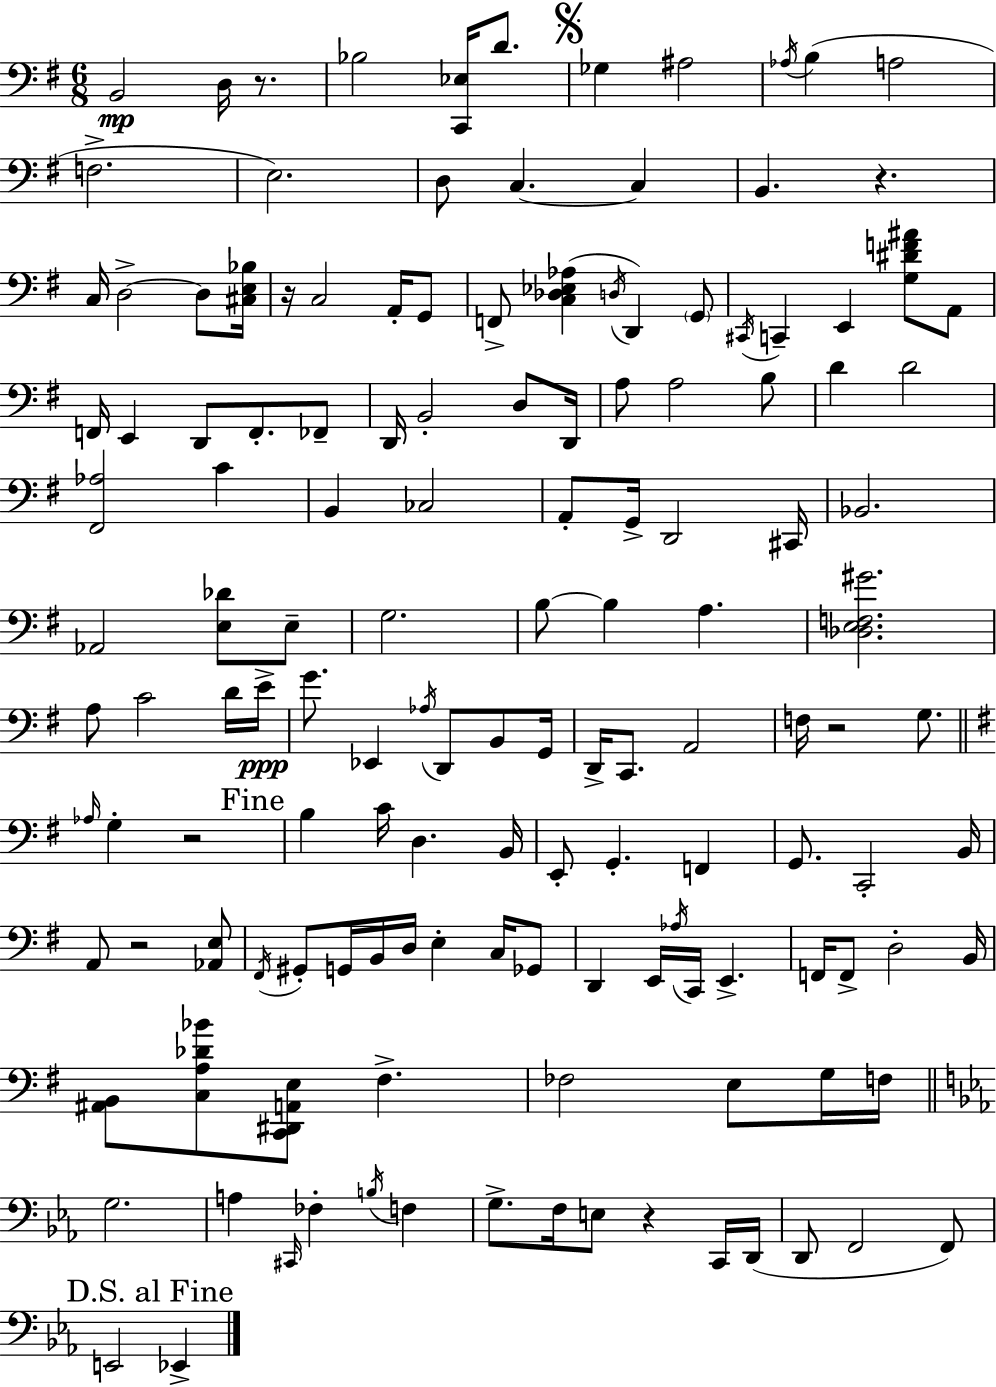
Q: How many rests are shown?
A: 7